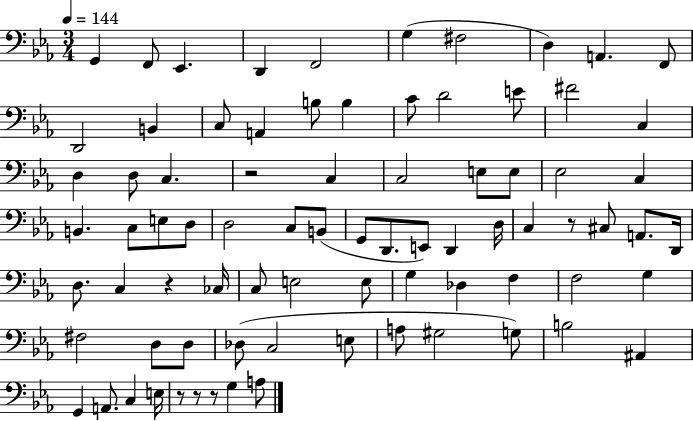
X:1
T:
M:3/4
L:1/8
Q:1/4=144
K:Eb clef=bass
G,,2 F,, E,,3 | D,,2 F,,4 | (G,2 ^F,4 | D,2) =A,,3 F,, |
D,,4 =B,,2 | C, =A,,2 =B, =B,2 | C D4 =E | ^F4 C,2 |
D,2 D, C,3 | z4 C,2 | C,4 =E, =E, | E,4 C,2 |
=B,,3 C, =E, D, | D,4 C, (=B,, | G,, D,,3/2 =E,,) D,,2 D,/2 | C,2 z ^C, =A,,3/2 D,,/2 |
D,3/2 C,2 z2 _C,/2 | C, =E,4 =E, | G,2 _D,2 F,2 | F,4 G,2 |
^F,4 D, D, | (_D, C,4 =E, | =A, ^G,4 =G,) | =B,4 ^A,,2 |
G,,2 =A,,3/2 C,2 =E,/2 | z z z G,2 =A, |]